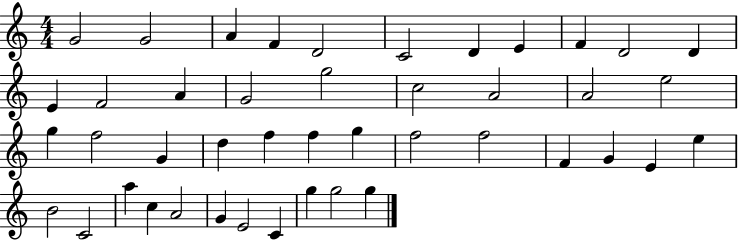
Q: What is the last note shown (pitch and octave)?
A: G5